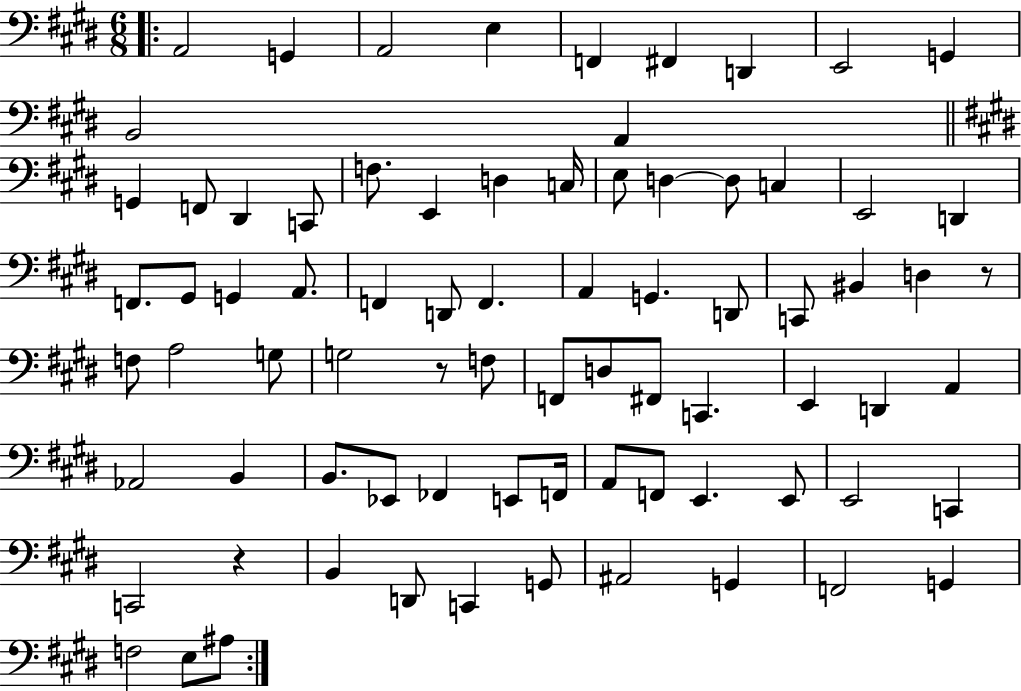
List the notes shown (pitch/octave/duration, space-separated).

A2/h G2/q A2/h E3/q F2/q F#2/q D2/q E2/h G2/q B2/h A2/q G2/q F2/e D#2/q C2/e F3/e. E2/q D3/q C3/s E3/e D3/q D3/e C3/q E2/h D2/q F2/e. G#2/e G2/q A2/e. F2/q D2/e F2/q. A2/q G2/q. D2/e C2/e B#2/q D3/q R/e F3/e A3/h G3/e G3/h R/e F3/e F2/e D3/e F#2/e C2/q. E2/q D2/q A2/q Ab2/h B2/q B2/e. Eb2/e Fb2/q E2/e F2/s A2/e F2/e E2/q. E2/e E2/h C2/q C2/h R/q B2/q D2/e C2/q G2/e A#2/h G2/q F2/h G2/q F3/h E3/e A#3/e